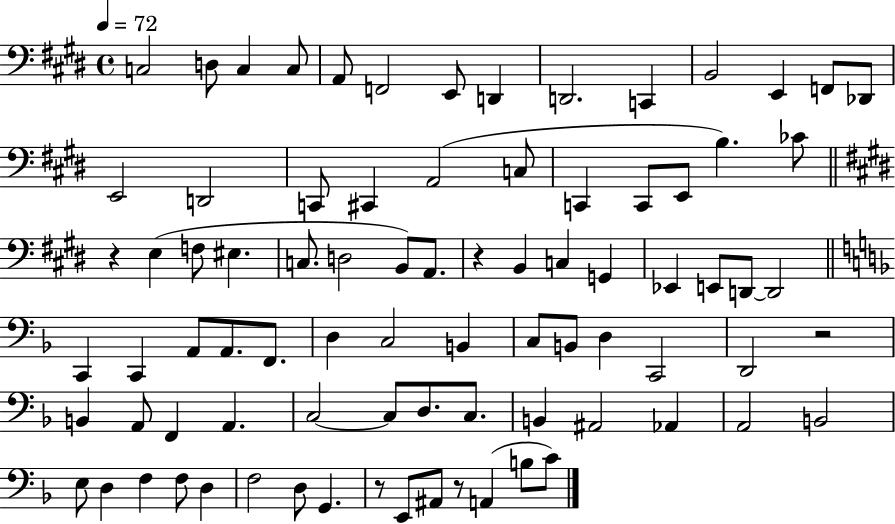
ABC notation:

X:1
T:
M:C
L:1/8
Q:1/4=72
K:E clef=bass
=C,4 =D, =C,2 =C, | A,, =F,,4 E,, =D,,2 | =D,,6 =C,,2 | B,,4 E,,2 =F,, _D,, |
E,,4 =D,,4 | =C,, ^C,,2 (A,,4 =C, | =C,,2 =C,, E,, B,3) _C ||
K:E clef=bass
z2 (E,2 =F, ^E,3 | =C,3/2 =D,4 B,,) A,,3/2 | z2 B,,2 =C,2 =G,,2 | _E,,2 =E,, =D,,- =D,,4 ||
K:Dm clef=bass
C,,2 C,,2 A,, A,,3/2 F,,3/2 | D,2 C,4 =B,,2 | C, =B,, D,2 C,,4 | D,,4 z4 |
=B,,2 A,, F,,2 A,,3 | C,4- C, D,3/2 C,3/2 | =B,,2 ^A,,4 _A,,2 | A,,4 =B,,4 |
E, D,2 F,2 F, D,2 | F,4 D, G,,3 | z E,, ^A,, z (=A,,2 =B, C) |]